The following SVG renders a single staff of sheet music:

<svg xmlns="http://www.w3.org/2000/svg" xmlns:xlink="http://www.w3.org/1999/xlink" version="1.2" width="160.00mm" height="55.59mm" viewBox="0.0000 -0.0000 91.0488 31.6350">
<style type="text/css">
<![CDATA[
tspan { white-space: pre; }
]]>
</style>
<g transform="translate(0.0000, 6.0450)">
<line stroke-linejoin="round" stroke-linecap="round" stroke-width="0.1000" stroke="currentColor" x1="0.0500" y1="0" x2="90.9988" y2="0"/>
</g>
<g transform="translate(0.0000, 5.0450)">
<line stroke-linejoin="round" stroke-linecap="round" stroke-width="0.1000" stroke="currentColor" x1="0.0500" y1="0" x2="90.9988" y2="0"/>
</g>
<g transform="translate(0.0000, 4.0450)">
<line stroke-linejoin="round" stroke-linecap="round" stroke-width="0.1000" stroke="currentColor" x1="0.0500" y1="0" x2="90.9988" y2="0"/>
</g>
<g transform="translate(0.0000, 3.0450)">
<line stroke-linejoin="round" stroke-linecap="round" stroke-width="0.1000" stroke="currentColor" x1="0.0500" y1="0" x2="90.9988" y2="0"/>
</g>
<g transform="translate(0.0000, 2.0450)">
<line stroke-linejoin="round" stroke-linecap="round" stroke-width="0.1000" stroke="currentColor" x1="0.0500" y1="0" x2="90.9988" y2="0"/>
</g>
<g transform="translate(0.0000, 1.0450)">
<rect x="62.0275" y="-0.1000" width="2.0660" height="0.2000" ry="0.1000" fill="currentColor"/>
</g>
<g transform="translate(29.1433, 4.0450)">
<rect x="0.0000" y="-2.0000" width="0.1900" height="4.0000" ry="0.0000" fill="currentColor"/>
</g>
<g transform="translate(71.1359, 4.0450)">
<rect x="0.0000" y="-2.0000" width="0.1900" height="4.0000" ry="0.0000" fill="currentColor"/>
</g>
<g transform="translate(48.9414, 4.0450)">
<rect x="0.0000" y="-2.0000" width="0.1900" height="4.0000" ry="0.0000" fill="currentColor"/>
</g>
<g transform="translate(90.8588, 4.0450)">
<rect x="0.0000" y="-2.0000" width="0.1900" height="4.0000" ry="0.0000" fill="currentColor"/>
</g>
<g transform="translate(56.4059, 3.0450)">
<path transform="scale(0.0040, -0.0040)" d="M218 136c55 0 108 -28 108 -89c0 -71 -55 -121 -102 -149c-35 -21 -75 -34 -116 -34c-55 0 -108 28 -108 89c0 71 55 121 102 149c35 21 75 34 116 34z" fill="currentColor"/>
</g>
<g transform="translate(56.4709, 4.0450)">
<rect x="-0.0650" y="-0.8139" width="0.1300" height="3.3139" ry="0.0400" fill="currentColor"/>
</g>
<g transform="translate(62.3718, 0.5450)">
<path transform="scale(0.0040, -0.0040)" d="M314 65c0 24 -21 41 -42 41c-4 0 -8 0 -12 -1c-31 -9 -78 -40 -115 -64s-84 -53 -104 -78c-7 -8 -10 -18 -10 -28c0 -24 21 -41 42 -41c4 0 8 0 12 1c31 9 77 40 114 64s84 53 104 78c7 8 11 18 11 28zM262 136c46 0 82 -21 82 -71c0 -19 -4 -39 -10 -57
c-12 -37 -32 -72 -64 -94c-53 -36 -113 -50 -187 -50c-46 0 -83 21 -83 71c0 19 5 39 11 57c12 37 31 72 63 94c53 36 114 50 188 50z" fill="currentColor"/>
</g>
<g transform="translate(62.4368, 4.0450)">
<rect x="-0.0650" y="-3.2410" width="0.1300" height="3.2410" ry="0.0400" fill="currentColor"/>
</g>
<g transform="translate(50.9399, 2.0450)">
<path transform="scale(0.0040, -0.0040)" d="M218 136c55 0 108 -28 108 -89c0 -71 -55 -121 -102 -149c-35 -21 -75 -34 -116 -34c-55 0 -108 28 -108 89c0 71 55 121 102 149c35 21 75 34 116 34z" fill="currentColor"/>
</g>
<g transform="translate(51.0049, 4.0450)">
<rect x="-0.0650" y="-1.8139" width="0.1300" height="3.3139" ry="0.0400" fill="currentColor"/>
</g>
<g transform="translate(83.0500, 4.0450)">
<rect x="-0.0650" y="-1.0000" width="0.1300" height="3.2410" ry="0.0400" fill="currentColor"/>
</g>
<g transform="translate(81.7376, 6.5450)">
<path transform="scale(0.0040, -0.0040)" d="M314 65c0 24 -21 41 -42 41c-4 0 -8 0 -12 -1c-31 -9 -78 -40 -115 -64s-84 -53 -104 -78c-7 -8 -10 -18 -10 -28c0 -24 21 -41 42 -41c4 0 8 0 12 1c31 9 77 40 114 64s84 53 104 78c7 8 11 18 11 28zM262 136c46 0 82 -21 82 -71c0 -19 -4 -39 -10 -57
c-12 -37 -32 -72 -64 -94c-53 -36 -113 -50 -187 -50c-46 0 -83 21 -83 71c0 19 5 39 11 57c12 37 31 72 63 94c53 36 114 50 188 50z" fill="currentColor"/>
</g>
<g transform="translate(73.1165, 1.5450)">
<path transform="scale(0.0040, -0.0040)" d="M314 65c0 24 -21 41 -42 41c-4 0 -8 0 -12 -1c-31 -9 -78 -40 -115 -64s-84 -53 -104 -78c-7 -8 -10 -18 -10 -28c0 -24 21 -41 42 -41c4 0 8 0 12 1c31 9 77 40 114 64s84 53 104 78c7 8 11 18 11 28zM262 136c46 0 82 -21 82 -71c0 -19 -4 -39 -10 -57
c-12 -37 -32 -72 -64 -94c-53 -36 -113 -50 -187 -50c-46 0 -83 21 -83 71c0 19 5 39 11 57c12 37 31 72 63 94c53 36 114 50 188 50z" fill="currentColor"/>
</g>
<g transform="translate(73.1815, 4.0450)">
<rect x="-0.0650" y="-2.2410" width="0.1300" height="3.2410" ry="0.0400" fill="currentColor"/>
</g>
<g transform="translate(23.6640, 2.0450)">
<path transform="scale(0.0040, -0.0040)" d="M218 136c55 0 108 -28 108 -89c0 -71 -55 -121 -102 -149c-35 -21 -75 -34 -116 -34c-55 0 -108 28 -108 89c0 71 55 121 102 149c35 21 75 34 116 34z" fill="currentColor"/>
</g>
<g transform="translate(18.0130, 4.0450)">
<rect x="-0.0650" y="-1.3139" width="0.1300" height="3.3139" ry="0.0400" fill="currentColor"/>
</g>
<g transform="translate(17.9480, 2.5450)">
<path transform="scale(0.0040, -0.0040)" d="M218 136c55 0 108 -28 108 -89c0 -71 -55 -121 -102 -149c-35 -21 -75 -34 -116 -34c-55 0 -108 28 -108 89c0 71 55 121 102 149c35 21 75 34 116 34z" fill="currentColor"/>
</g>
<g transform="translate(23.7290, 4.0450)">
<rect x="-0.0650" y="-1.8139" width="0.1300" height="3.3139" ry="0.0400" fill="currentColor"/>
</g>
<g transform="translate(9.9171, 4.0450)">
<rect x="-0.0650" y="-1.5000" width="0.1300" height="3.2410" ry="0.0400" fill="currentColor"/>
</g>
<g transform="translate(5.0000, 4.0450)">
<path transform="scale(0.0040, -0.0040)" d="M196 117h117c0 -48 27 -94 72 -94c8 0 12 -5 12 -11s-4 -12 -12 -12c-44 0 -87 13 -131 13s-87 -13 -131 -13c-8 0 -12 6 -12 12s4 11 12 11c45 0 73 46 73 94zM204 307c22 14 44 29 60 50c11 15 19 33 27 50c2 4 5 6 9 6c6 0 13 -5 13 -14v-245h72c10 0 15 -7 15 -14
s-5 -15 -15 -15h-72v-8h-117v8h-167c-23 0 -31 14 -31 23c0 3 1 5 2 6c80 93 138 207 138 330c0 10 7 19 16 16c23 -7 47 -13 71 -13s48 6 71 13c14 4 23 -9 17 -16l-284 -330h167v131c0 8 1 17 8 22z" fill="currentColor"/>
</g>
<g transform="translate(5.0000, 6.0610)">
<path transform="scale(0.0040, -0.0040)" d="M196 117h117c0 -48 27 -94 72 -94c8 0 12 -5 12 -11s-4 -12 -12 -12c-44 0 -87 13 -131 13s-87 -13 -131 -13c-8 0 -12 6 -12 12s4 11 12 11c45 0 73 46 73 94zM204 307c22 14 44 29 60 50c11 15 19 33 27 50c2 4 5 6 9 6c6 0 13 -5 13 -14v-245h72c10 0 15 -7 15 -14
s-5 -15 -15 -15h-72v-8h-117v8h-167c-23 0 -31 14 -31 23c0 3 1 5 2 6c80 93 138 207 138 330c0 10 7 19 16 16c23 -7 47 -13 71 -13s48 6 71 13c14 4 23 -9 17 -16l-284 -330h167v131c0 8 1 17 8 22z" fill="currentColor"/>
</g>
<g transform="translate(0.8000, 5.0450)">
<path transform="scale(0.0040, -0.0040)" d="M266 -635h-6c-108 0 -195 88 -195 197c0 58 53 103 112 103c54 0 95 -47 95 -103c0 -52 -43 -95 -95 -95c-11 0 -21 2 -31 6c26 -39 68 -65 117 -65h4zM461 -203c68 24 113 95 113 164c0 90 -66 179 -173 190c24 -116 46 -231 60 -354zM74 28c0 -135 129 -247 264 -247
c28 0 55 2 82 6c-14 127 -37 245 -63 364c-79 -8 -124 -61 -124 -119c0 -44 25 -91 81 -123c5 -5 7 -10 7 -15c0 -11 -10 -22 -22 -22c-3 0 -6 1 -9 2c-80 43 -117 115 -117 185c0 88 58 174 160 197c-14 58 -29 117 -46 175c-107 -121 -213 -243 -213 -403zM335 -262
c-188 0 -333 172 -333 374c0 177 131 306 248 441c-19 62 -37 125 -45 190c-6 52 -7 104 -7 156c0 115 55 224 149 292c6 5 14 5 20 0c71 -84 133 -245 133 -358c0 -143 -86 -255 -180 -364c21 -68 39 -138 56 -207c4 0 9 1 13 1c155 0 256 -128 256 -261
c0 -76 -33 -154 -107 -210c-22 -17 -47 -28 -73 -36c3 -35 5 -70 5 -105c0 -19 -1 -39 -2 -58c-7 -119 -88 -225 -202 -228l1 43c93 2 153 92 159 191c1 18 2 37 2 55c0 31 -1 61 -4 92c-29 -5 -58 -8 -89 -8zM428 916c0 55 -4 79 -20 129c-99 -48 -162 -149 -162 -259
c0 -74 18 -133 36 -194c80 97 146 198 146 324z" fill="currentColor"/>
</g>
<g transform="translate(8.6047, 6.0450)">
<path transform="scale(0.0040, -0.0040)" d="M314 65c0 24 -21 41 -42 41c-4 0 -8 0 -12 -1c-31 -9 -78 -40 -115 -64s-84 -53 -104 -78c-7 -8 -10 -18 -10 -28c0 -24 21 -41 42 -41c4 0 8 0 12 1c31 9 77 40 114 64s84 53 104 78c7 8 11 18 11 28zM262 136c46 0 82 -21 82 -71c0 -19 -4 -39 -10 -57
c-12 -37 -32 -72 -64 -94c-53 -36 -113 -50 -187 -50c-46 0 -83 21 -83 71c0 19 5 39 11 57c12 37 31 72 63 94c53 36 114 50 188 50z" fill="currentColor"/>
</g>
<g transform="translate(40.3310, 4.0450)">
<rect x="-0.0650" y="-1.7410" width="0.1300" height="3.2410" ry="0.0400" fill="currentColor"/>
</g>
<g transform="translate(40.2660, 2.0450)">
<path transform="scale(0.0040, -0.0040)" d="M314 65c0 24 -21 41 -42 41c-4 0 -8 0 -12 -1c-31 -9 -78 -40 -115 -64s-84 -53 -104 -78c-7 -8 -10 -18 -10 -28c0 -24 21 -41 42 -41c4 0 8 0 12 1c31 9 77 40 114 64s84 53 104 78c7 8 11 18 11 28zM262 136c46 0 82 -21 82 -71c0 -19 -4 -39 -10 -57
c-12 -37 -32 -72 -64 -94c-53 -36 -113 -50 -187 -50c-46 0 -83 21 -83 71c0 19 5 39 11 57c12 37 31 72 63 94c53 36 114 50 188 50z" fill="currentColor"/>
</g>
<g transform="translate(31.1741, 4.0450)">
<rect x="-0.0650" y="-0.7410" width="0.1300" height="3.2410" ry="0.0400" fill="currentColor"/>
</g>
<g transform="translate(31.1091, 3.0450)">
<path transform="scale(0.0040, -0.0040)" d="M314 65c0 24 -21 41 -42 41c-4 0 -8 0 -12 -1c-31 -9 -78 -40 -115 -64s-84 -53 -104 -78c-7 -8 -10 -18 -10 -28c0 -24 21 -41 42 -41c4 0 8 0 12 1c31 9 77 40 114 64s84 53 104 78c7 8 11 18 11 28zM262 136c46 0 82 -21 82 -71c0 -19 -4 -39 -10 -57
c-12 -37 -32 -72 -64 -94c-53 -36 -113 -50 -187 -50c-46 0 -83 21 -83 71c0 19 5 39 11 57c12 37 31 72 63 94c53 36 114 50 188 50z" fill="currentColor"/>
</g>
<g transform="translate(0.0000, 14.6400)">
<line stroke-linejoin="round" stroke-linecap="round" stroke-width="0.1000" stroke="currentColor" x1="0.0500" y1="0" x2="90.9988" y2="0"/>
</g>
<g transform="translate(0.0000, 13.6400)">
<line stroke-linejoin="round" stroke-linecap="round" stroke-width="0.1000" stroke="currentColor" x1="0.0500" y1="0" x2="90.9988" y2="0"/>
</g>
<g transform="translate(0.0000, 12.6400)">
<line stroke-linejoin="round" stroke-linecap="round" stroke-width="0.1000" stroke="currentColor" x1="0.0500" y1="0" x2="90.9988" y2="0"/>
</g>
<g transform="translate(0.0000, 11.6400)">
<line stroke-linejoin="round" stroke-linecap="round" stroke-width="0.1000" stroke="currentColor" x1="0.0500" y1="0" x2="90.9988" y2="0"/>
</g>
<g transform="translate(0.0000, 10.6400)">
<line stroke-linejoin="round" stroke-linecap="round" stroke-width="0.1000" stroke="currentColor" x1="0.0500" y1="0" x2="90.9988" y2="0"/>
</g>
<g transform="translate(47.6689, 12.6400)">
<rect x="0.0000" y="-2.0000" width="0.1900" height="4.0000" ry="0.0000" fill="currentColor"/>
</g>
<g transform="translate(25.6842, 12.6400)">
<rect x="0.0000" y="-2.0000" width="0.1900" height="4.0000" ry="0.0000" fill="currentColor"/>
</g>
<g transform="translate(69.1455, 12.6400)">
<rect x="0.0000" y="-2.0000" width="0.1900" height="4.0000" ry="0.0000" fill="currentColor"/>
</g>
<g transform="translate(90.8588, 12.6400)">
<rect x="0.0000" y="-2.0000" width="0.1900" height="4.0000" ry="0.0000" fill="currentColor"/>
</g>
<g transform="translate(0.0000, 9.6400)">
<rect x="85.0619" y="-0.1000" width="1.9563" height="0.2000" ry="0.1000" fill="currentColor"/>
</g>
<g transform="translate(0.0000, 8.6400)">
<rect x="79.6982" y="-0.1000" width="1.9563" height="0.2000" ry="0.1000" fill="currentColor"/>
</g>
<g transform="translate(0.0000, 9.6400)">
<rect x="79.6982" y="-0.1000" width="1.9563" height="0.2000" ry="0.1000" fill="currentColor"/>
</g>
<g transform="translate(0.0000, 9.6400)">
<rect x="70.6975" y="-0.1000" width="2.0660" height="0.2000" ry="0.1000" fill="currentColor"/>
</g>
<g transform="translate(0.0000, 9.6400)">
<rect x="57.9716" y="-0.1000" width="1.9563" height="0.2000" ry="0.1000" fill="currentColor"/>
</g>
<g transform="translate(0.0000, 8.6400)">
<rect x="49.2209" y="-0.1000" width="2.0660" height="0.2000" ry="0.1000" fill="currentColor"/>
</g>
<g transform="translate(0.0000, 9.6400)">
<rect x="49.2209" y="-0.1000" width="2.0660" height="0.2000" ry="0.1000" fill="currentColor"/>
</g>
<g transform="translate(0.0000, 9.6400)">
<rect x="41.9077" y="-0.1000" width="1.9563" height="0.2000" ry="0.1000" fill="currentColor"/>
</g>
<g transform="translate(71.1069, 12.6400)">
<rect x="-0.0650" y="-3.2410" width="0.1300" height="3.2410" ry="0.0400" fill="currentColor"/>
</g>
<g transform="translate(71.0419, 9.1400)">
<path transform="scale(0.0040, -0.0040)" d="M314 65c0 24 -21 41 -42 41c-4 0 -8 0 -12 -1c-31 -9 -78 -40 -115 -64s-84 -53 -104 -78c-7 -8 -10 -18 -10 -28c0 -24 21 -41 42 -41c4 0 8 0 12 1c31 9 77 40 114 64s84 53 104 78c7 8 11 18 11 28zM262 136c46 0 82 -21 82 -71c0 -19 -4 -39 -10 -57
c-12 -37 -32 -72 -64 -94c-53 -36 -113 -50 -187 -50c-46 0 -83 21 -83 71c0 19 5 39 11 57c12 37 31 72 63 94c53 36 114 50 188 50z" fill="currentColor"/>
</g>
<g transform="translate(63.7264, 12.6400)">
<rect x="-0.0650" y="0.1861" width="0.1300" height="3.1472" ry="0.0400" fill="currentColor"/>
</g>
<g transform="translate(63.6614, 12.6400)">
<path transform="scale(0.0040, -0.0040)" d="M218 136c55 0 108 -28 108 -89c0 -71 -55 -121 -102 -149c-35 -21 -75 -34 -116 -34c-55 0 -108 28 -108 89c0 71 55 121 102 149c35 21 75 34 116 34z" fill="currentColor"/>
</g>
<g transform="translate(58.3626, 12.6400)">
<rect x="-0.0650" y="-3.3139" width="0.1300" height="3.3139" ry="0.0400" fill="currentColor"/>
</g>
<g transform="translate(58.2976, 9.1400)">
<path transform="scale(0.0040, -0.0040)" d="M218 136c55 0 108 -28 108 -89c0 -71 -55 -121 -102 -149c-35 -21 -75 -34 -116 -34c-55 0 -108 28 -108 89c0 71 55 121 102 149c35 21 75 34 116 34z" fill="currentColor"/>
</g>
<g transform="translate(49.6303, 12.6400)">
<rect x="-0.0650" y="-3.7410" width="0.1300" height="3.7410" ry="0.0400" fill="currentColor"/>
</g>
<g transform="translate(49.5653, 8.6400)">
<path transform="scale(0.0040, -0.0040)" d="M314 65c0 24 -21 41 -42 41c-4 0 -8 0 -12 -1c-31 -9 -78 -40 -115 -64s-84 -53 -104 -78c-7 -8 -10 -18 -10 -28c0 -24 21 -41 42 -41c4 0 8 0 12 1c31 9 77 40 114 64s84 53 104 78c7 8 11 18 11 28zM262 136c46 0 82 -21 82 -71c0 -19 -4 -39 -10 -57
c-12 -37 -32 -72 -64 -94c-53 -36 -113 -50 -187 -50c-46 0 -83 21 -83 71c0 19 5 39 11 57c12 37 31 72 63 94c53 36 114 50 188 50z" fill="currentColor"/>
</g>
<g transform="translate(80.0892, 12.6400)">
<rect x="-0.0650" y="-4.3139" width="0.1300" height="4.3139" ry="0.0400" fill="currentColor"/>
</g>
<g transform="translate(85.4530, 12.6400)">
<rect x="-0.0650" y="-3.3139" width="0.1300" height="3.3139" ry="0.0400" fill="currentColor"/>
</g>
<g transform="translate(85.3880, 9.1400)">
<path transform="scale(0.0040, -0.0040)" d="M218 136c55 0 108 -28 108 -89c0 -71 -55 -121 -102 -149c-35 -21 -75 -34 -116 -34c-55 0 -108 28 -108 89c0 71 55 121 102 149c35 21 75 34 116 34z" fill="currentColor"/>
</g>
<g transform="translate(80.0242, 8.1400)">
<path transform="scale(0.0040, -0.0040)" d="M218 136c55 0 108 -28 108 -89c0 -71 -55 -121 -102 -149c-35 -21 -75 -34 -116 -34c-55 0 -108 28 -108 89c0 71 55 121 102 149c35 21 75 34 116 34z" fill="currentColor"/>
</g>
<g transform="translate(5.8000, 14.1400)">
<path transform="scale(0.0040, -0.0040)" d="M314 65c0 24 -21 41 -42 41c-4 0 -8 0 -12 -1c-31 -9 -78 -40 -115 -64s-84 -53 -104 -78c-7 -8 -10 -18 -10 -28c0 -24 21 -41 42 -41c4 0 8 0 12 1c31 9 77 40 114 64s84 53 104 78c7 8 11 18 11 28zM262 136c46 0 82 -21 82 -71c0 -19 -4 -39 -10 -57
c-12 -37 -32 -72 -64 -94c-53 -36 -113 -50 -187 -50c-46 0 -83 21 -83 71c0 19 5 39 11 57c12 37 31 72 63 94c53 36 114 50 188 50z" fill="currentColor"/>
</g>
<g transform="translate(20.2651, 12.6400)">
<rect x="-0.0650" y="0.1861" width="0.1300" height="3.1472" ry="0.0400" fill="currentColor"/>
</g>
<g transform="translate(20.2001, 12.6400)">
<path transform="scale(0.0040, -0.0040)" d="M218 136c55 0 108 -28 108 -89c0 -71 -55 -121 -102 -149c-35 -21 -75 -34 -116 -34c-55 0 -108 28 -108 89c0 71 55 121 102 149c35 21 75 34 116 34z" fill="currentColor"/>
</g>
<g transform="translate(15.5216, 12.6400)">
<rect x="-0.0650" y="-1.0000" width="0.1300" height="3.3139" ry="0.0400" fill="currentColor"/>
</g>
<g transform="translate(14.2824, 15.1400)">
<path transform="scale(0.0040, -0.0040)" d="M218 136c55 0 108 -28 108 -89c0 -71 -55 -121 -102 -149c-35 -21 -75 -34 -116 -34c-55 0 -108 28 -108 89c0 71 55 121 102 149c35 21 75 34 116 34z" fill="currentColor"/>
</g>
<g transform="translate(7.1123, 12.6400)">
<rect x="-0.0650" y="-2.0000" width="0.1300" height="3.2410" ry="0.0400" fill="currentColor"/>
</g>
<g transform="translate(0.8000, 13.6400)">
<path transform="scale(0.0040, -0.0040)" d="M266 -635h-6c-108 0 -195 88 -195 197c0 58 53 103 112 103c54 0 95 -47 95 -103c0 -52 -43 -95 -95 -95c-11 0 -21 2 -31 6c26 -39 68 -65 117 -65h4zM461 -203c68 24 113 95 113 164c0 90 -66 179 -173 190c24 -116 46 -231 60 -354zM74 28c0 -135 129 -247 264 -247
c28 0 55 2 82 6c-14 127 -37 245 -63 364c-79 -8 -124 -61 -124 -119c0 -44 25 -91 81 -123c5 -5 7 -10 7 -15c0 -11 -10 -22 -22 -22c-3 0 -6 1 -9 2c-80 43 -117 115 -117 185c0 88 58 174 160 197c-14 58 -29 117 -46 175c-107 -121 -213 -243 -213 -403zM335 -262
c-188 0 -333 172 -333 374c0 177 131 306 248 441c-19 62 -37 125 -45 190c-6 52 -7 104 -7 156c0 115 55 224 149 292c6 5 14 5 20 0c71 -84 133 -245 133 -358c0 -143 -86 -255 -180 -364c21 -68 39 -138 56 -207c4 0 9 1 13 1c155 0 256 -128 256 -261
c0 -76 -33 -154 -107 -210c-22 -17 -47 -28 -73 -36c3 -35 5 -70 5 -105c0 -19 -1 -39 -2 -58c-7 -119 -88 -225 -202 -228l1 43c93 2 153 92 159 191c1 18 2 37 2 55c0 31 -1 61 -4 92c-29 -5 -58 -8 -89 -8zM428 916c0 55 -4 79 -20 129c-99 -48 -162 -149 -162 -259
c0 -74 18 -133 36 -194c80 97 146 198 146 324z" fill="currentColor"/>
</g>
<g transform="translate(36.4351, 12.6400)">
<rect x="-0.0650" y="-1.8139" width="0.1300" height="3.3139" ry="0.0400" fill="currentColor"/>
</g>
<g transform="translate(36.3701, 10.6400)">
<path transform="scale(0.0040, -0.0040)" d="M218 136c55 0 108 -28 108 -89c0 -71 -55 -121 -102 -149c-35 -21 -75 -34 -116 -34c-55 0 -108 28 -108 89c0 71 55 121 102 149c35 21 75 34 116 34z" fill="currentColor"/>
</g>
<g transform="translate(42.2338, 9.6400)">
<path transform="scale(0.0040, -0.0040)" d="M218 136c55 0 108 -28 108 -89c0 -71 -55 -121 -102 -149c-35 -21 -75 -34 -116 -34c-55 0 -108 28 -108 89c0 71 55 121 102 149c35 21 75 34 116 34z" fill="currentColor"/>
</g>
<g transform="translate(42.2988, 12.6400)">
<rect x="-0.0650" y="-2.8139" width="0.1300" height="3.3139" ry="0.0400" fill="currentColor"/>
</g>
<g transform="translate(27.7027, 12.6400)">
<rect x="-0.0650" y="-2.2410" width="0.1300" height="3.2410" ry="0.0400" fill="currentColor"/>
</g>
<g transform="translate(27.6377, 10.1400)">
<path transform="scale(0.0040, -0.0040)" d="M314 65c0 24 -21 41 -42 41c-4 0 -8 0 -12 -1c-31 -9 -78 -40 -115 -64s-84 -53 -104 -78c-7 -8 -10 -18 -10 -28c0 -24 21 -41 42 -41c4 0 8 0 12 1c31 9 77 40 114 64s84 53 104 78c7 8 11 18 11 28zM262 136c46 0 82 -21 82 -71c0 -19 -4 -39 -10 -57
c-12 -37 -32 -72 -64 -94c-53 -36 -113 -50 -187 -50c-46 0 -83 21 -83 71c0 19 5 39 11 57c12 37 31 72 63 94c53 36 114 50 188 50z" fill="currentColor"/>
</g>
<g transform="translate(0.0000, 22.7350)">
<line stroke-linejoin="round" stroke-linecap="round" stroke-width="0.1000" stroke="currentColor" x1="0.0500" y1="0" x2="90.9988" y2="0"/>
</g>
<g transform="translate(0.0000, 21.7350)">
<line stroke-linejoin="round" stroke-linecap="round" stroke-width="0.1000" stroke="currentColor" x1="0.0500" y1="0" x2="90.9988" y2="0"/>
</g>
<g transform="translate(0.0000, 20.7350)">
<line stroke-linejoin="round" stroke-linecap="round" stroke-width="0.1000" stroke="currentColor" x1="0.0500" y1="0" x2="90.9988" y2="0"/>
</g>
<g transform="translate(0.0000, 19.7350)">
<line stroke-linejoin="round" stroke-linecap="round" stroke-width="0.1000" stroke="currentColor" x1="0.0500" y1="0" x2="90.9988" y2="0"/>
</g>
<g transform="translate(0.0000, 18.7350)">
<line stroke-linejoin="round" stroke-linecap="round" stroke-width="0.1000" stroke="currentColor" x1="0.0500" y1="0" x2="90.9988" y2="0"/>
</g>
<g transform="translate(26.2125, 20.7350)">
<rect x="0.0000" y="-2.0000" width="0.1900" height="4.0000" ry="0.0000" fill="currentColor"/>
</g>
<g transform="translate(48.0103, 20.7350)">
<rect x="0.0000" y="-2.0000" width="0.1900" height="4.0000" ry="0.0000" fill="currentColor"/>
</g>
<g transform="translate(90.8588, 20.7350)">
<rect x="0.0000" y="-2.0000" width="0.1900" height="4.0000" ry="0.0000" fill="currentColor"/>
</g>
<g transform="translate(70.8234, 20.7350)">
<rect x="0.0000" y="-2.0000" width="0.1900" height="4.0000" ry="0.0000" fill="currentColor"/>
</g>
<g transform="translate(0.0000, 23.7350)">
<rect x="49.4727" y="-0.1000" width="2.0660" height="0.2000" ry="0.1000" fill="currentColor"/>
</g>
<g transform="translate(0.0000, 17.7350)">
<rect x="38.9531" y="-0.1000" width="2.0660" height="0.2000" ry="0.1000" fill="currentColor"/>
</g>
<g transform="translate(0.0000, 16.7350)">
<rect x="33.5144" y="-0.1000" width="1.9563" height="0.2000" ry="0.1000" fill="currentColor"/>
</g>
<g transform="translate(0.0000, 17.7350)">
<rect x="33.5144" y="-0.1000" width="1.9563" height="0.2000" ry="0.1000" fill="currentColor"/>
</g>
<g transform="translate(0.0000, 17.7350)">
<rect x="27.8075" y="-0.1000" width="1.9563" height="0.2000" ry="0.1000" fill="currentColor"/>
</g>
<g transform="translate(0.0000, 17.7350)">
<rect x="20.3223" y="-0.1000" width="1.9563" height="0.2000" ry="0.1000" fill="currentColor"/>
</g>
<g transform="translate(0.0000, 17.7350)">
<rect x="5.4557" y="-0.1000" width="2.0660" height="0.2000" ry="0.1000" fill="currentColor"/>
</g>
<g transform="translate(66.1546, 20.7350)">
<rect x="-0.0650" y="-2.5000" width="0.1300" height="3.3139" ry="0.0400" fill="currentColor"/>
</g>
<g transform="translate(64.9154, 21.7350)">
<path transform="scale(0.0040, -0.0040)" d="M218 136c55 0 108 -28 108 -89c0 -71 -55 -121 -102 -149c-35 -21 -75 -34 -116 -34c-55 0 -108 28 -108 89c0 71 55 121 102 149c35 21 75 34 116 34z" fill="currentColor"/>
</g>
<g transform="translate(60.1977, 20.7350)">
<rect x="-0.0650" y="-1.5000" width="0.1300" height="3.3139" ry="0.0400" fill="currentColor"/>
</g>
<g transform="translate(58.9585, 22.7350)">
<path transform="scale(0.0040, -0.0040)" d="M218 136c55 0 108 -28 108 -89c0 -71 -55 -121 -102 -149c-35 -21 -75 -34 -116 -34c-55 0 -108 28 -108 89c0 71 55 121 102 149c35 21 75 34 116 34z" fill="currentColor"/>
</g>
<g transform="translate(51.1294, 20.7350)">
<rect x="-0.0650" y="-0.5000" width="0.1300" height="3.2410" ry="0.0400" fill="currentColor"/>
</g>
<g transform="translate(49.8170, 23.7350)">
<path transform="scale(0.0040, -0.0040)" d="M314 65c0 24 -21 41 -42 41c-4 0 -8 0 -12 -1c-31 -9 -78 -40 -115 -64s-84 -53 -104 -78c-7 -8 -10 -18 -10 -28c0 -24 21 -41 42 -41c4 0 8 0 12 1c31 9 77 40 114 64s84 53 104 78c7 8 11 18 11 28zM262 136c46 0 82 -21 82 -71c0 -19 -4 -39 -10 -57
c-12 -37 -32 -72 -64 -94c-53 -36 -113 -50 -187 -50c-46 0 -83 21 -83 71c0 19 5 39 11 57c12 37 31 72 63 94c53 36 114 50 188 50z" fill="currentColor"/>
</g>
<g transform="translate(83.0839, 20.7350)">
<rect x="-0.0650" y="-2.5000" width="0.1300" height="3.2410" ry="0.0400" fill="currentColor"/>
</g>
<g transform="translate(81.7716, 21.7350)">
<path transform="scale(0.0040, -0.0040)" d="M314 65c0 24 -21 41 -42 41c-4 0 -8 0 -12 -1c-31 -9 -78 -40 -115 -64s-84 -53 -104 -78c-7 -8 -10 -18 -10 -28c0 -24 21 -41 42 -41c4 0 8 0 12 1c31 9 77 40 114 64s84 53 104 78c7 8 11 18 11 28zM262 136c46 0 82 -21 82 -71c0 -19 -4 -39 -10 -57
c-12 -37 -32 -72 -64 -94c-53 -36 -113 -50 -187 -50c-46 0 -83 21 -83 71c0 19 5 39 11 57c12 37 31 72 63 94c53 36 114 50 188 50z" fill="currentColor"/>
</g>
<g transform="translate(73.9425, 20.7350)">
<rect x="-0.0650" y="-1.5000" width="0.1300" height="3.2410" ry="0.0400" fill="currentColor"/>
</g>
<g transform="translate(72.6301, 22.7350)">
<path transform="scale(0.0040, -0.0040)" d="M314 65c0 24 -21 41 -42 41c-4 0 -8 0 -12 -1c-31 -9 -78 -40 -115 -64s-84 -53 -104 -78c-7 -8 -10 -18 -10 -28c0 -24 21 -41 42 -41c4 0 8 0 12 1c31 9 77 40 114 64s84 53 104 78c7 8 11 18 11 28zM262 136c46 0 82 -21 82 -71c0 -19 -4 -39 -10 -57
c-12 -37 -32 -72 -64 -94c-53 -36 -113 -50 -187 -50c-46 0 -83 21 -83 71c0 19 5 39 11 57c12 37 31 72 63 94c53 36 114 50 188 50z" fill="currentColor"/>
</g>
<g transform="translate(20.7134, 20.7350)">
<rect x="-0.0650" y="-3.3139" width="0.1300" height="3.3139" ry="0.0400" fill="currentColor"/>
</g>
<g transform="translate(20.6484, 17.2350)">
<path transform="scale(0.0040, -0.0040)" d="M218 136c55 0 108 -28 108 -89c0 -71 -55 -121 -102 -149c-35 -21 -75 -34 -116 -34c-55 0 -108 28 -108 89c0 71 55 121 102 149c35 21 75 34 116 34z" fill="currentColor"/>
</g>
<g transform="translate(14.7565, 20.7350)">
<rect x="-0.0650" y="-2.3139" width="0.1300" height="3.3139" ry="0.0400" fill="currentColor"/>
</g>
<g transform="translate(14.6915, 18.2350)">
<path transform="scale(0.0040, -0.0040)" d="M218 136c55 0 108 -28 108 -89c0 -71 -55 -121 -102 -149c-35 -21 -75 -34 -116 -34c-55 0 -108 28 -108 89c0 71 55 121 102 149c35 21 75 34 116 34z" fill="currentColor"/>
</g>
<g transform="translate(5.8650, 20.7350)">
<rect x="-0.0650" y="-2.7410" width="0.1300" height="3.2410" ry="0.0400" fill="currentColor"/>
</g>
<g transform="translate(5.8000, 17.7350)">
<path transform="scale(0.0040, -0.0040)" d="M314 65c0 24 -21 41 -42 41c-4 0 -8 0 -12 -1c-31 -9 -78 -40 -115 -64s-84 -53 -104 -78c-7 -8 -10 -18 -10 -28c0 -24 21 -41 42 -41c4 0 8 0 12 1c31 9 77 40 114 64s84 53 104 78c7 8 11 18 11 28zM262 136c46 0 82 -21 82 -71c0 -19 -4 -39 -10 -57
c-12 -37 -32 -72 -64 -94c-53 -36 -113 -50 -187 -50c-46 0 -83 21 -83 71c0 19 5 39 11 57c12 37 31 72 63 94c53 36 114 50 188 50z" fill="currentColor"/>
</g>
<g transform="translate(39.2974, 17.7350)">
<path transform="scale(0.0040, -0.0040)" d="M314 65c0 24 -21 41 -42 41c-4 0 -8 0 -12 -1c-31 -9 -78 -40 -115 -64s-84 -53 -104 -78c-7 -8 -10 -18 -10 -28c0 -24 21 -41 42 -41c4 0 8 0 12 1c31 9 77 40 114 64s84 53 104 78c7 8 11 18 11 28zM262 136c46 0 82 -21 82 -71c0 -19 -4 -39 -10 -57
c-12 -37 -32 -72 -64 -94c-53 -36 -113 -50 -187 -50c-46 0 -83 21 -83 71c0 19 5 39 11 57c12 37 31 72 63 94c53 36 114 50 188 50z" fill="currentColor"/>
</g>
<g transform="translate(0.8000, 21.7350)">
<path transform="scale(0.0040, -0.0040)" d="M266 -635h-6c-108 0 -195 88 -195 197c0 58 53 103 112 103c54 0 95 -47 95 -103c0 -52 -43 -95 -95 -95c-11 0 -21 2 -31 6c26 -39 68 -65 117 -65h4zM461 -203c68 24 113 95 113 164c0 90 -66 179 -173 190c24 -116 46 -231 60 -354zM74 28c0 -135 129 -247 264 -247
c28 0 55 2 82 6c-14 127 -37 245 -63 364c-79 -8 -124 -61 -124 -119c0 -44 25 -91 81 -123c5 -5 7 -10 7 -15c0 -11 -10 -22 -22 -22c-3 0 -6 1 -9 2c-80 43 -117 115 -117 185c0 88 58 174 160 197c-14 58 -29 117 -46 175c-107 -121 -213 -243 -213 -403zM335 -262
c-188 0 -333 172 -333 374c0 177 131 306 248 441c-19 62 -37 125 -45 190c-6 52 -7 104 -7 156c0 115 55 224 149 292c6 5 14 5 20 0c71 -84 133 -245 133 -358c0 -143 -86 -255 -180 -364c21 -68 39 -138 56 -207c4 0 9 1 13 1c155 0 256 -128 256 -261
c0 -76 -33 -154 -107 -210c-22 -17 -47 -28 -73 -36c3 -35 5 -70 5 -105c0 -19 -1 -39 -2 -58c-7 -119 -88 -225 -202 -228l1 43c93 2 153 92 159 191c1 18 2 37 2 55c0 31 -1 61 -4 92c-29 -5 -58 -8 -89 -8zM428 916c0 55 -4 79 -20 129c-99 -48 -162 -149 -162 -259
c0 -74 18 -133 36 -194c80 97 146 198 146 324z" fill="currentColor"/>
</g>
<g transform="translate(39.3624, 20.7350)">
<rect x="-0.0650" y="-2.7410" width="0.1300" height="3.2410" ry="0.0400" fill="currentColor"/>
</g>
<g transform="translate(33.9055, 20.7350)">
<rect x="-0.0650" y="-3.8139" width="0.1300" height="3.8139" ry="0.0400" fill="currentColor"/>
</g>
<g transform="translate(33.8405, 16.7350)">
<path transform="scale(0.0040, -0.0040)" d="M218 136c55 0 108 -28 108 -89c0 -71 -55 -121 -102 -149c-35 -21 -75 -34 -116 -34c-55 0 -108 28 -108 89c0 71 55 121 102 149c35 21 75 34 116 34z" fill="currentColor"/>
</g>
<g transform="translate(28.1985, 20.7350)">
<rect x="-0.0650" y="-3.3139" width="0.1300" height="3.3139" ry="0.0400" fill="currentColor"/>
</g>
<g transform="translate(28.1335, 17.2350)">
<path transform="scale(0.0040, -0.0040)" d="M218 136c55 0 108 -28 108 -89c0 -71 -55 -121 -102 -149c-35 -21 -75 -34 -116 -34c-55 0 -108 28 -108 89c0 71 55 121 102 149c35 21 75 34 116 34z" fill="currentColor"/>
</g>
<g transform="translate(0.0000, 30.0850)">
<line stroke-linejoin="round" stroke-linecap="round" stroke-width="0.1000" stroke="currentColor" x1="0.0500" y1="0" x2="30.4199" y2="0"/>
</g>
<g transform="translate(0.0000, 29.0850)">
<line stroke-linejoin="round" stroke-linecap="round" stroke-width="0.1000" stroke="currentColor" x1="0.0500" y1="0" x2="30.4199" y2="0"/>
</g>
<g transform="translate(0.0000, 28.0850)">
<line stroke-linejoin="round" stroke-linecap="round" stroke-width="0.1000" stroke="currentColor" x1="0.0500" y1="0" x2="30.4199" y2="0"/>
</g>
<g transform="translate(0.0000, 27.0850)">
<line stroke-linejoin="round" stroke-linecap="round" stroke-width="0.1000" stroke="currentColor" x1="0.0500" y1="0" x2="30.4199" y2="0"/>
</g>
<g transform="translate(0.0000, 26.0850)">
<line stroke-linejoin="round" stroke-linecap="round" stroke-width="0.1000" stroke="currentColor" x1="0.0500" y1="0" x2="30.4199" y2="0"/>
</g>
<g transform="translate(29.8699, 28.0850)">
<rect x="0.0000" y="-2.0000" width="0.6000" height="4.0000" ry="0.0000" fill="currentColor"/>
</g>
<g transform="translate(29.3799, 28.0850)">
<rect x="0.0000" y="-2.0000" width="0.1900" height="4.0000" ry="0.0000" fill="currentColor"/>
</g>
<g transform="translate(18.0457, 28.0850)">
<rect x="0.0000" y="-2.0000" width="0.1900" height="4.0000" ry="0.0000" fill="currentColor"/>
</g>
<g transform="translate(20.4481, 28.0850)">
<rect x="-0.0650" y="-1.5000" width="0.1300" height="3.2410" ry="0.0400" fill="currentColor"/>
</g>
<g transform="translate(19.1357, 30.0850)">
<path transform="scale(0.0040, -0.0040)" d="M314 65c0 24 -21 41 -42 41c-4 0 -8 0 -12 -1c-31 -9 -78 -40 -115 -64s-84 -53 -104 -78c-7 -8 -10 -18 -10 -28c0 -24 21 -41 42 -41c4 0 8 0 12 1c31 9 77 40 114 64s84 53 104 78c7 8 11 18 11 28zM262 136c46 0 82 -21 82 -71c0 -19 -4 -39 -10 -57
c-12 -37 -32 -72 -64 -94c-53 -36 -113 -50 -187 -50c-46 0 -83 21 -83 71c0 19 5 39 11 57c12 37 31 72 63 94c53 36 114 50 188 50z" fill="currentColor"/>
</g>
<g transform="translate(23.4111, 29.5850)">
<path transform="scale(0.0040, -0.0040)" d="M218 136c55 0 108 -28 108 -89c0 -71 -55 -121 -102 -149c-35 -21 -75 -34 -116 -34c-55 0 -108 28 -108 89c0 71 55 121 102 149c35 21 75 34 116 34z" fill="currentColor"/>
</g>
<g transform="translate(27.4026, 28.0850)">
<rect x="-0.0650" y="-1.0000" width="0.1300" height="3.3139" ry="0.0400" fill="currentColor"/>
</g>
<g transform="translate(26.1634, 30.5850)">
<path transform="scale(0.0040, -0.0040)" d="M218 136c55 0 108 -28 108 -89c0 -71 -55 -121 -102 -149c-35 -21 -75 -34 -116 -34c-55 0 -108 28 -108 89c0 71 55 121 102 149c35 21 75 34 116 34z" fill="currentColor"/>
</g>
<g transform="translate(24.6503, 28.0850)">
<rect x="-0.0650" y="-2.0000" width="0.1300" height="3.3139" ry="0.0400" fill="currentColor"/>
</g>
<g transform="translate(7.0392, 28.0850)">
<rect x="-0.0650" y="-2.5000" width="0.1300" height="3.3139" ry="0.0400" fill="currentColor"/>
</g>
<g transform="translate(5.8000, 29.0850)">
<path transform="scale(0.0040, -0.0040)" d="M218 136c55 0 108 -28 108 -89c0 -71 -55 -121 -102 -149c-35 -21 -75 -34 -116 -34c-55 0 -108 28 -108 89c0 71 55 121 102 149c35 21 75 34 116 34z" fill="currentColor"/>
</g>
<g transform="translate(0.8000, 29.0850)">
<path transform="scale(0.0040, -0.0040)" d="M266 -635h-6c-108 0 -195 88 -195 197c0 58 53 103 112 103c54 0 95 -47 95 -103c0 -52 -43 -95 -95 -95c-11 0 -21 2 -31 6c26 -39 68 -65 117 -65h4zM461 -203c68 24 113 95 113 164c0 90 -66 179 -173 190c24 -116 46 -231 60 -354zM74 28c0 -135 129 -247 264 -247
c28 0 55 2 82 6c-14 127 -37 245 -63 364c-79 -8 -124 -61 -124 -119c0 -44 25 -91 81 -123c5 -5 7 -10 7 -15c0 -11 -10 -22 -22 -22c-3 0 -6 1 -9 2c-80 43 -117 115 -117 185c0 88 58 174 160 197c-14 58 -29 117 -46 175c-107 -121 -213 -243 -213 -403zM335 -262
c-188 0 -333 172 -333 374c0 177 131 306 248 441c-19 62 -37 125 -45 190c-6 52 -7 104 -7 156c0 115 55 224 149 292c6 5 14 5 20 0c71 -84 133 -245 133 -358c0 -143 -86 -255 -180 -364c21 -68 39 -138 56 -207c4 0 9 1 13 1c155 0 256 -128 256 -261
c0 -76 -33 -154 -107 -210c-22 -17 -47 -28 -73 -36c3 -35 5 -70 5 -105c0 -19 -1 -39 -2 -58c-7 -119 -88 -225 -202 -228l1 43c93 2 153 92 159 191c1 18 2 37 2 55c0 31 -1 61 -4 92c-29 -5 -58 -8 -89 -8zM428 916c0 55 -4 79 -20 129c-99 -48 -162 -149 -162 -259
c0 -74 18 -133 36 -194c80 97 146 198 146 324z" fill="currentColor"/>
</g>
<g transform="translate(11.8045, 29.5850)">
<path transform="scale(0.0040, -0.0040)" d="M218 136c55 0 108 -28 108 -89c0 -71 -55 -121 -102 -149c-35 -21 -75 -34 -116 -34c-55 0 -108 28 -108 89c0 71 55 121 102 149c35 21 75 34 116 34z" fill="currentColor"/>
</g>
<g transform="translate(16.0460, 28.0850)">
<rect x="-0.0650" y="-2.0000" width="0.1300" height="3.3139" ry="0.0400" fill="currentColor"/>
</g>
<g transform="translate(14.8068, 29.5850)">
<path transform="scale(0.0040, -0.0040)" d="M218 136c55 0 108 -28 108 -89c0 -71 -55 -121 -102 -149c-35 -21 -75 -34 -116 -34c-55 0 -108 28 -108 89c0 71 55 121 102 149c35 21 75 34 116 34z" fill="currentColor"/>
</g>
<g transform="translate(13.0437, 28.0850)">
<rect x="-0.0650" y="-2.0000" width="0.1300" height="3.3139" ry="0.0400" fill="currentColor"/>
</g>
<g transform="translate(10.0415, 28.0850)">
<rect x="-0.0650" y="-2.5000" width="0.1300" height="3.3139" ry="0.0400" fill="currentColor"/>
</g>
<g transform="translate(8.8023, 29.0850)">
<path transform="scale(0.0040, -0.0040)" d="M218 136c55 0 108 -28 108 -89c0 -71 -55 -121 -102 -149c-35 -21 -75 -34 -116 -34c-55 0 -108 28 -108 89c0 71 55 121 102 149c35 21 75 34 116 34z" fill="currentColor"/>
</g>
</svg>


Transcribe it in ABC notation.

X:1
T:
M:4/4
L:1/8
K:C
E4 e2 f2 | d4 f4 | f2 d2 b4 | g4 D4 |
F4 D2 B2 | g4 f2 a2 | c'4 b2 B2 | b4 d'2 b2 |
a4 g2 b2 | b2 c'2 a4 | C4 E2 G2 | E4 G4 |
G2 G2 F2 F2 | E4 F2 D2 |]